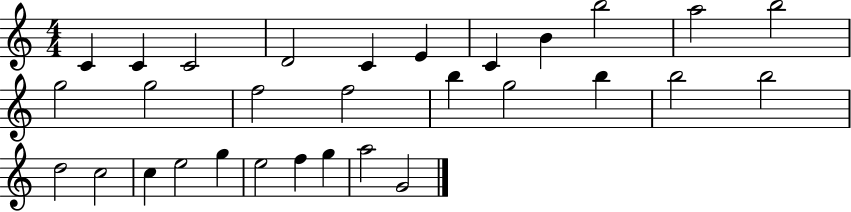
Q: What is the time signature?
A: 4/4